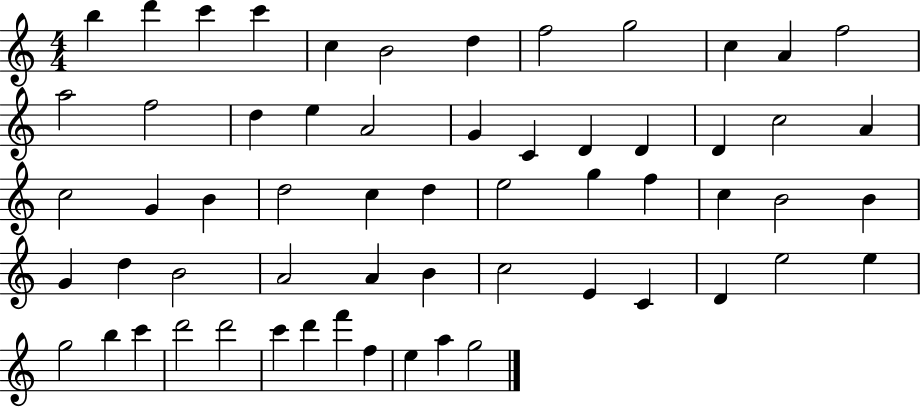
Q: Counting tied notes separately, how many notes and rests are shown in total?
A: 60